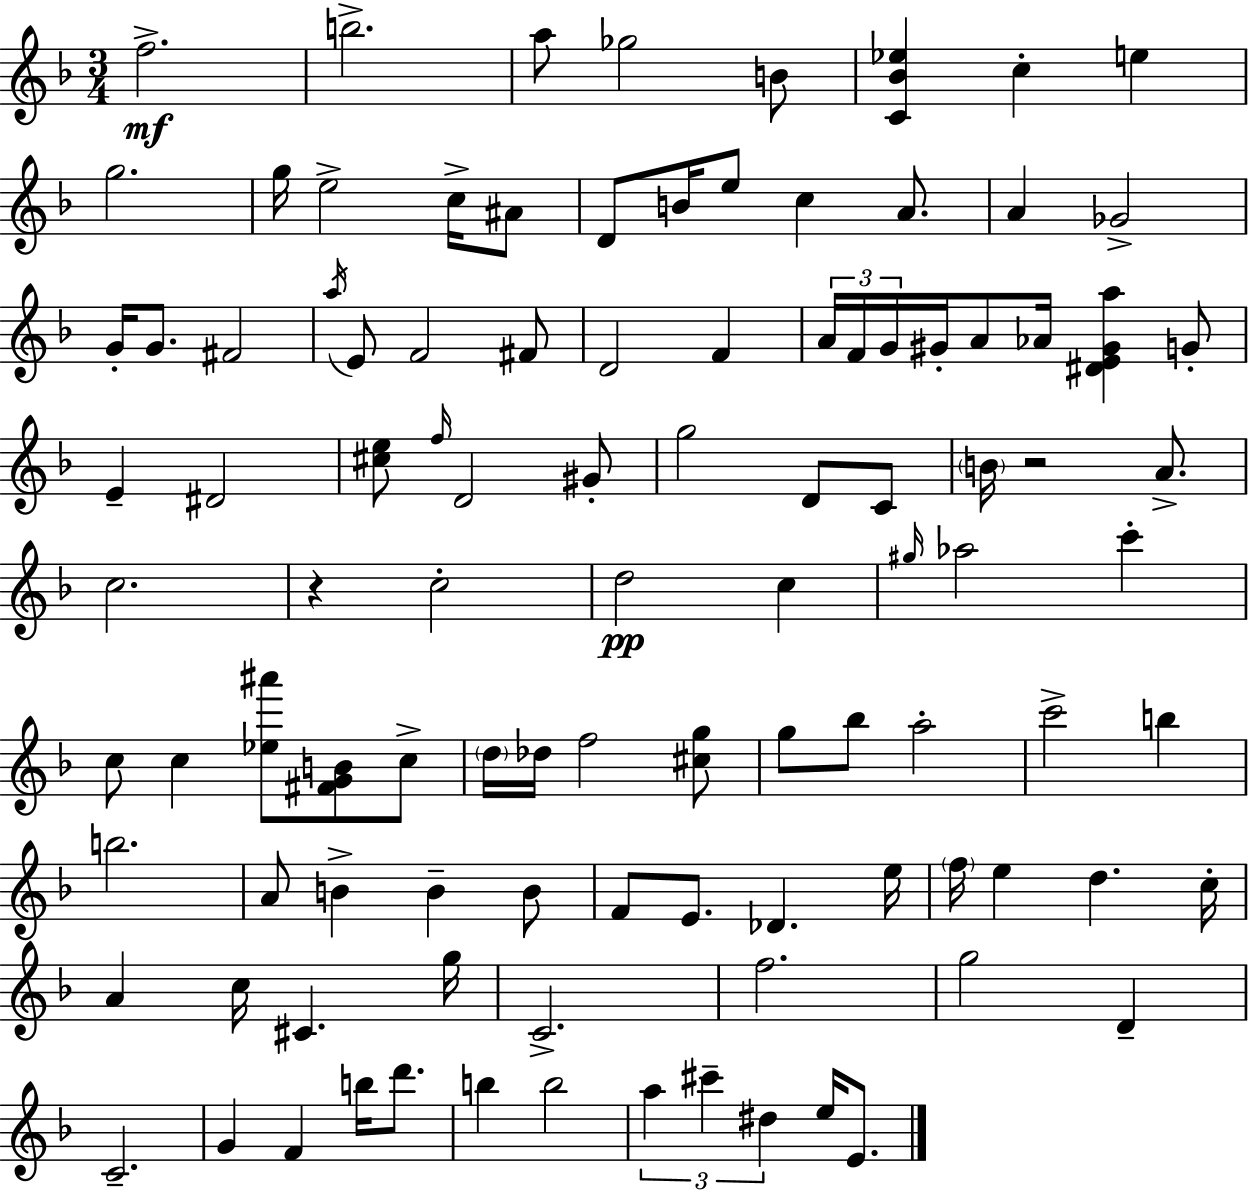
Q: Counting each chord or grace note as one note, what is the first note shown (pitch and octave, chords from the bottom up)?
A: F5